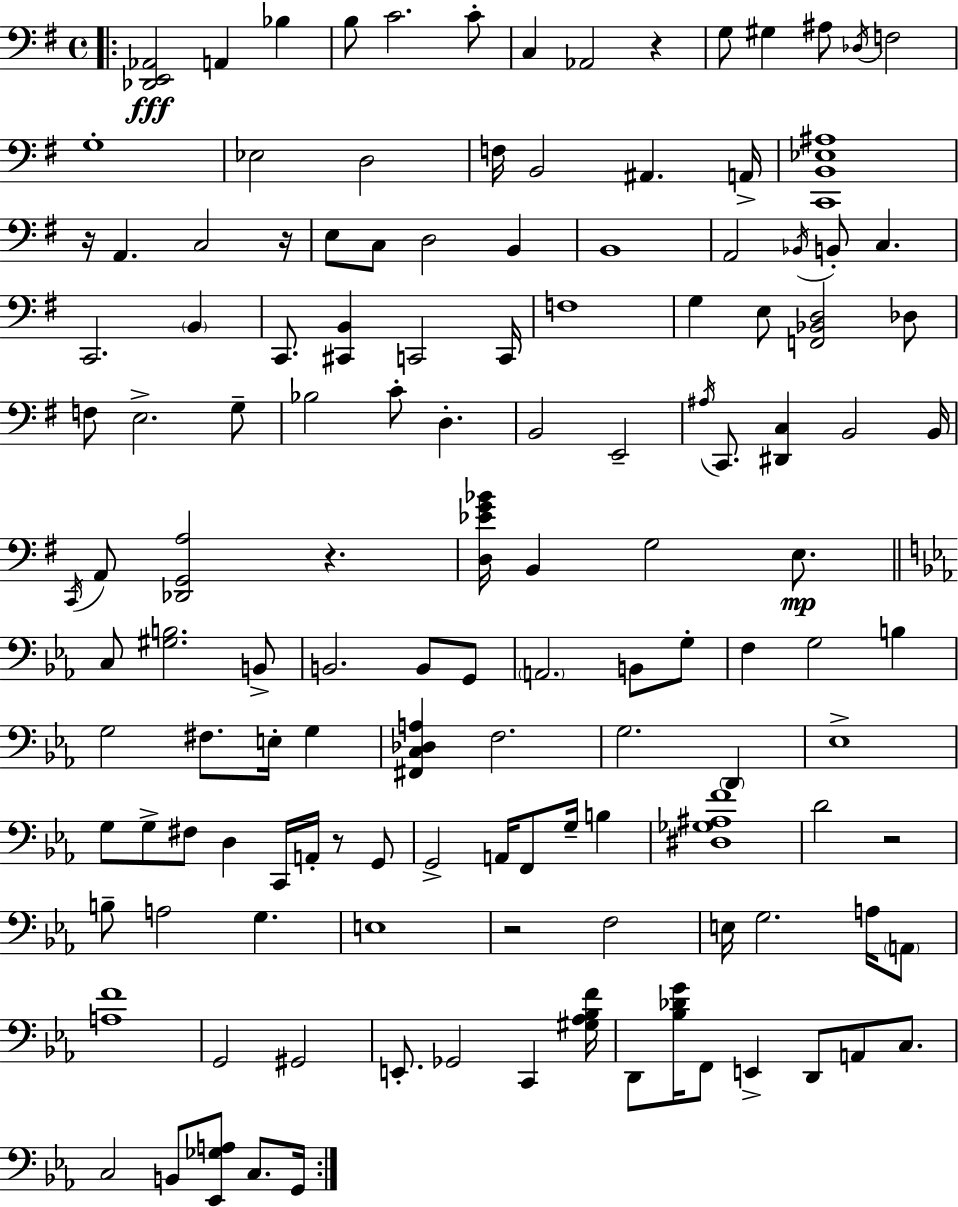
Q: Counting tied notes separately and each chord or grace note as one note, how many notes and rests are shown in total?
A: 133